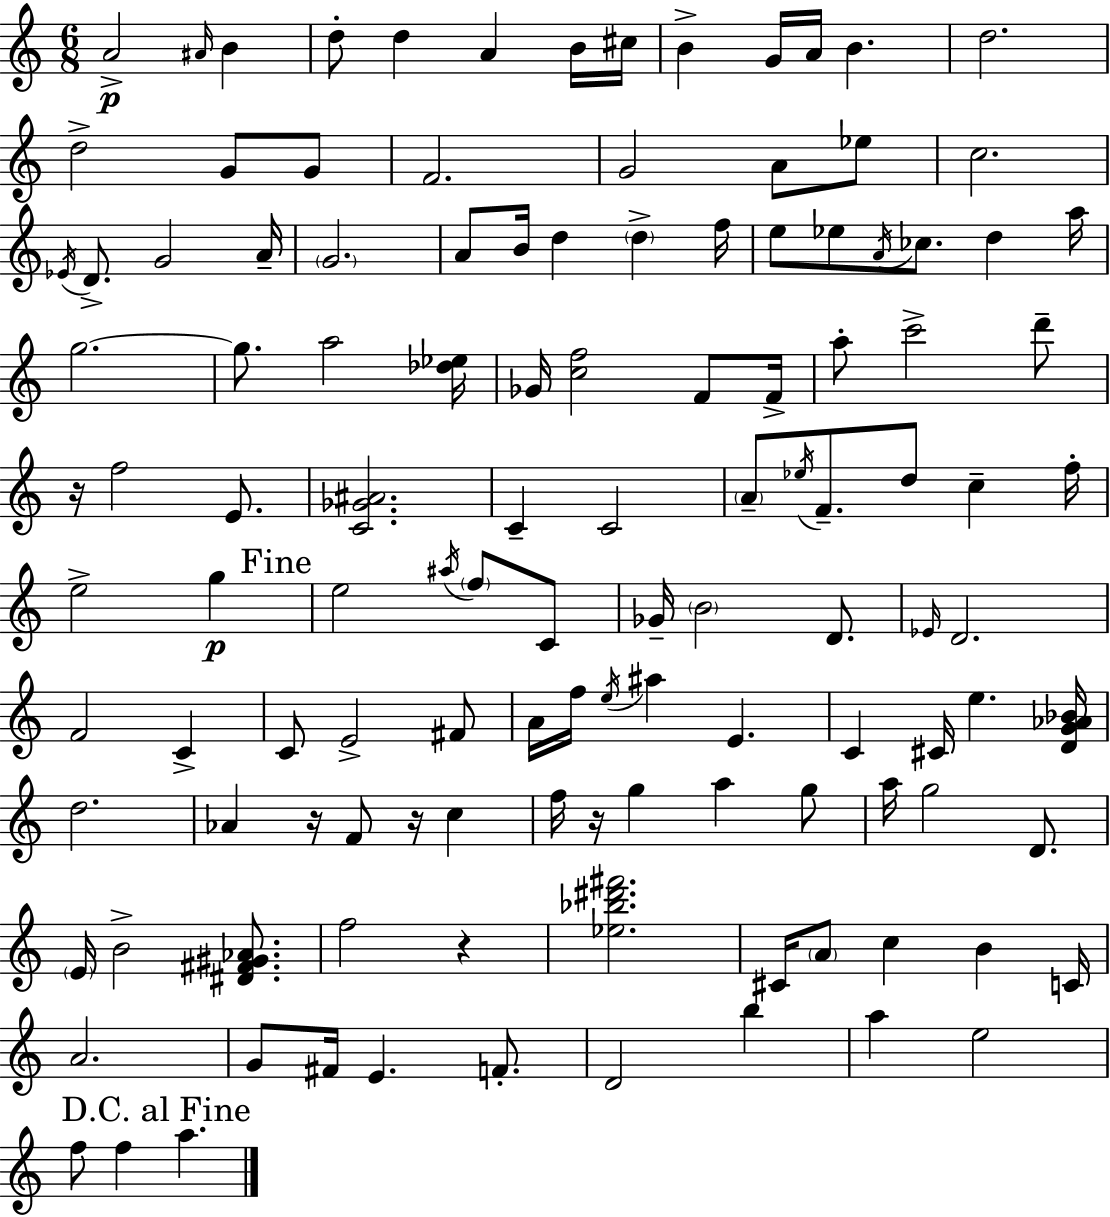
A4/h {A#4/s} B4/q D5/e D5/q A4/q B4/s C#5/s B4/q G4/s A4/s B4/q. D5/h. D5/h G4/e G4/e F4/h. G4/h A4/e Eb5/e C5/h. {Eb4/s} D4/e. G4/h A4/s G4/h. A4/e B4/s D5/q D5/q F5/s E5/e Eb5/e {A4/s} Cb5/e. D5/q A5/s G5/h. G5/e. A5/h [Db5,Eb5]/s Gb4/s [C5,F5]/h F4/e F4/s A5/e C6/h D6/e R/s F5/h E4/e. [C4,Gb4,A#4]/h. C4/q C4/h A4/e {Eb5/s} F4/e. D5/e C5/q F5/s E5/h G5/q E5/h {A#5/s} F5/e C4/e Gb4/s B4/h D4/e. {Eb4/s} D4/h. F4/h C4/q C4/e E4/h F#4/e A4/s F5/s {E5/s} A#5/q E4/q. C4/q C#4/s E5/q. [D4,G4,Ab4,Bb4]/s D5/h. Ab4/q R/s F4/e R/s C5/q F5/s R/s G5/q A5/q G5/e A5/s G5/h D4/e. E4/s B4/h [D#4,F#4,G#4,Ab4]/e. F5/h R/q [Eb5,Bb5,D#6,F#6]/h. C#4/s A4/e C5/q B4/q C4/s A4/h. G4/e F#4/s E4/q. F4/e. D4/h B5/q A5/q E5/h F5/e F5/q A5/q.